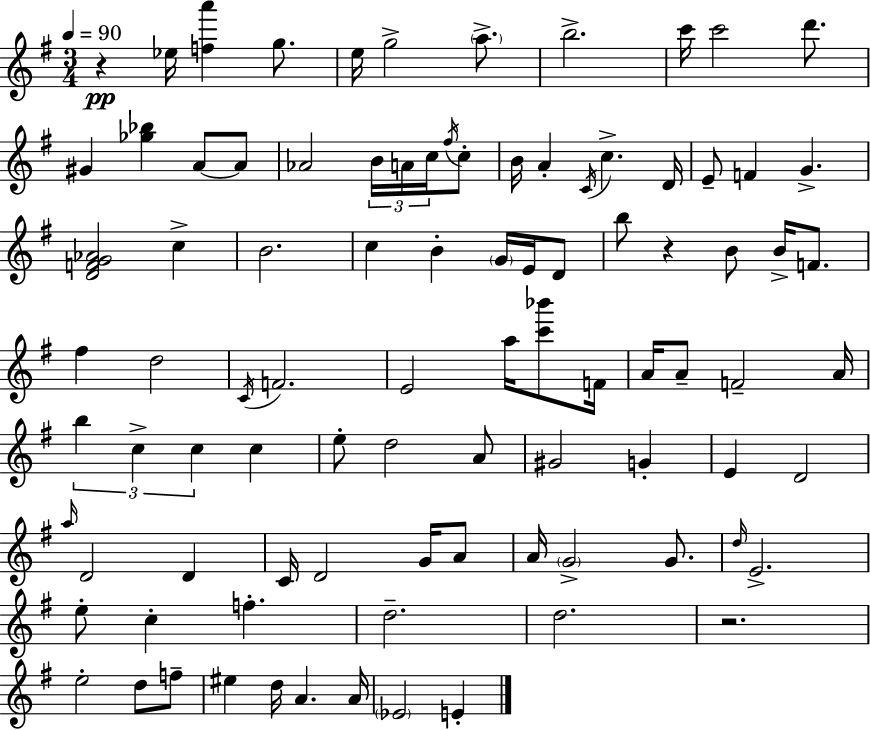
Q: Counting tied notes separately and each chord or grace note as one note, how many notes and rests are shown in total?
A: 92